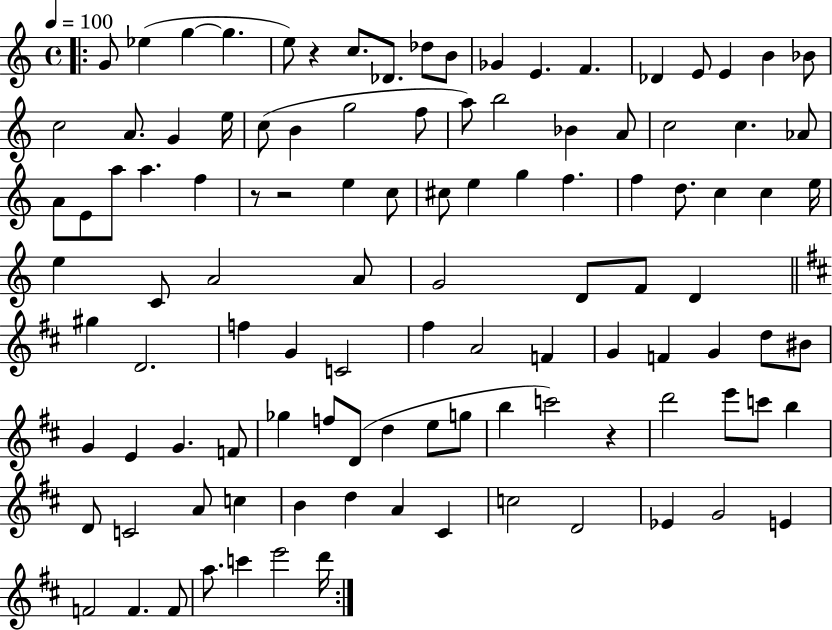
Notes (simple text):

G4/e Eb5/q G5/q G5/q. E5/e R/q C5/e. Db4/e. Db5/e B4/e Gb4/q E4/q. F4/q. Db4/q E4/e E4/q B4/q Bb4/e C5/h A4/e. G4/q E5/s C5/e B4/q G5/h F5/e A5/e B5/h Bb4/q A4/e C5/h C5/q. Ab4/e A4/e E4/e A5/e A5/q. F5/q R/e R/h E5/q C5/e C#5/e E5/q G5/q F5/q. F5/q D5/e. C5/q C5/q E5/s E5/q C4/e A4/h A4/e G4/h D4/e F4/e D4/q G#5/q D4/h. F5/q G4/q C4/h F#5/q A4/h F4/q G4/q F4/q G4/q D5/e B#4/e G4/q E4/q G4/q. F4/e Gb5/q F5/e D4/e D5/q E5/e G5/e B5/q C6/h R/q D6/h E6/e C6/e B5/q D4/e C4/h A4/e C5/q B4/q D5/q A4/q C#4/q C5/h D4/h Eb4/q G4/h E4/q F4/h F4/q. F4/e A5/e. C6/q E6/h D6/s